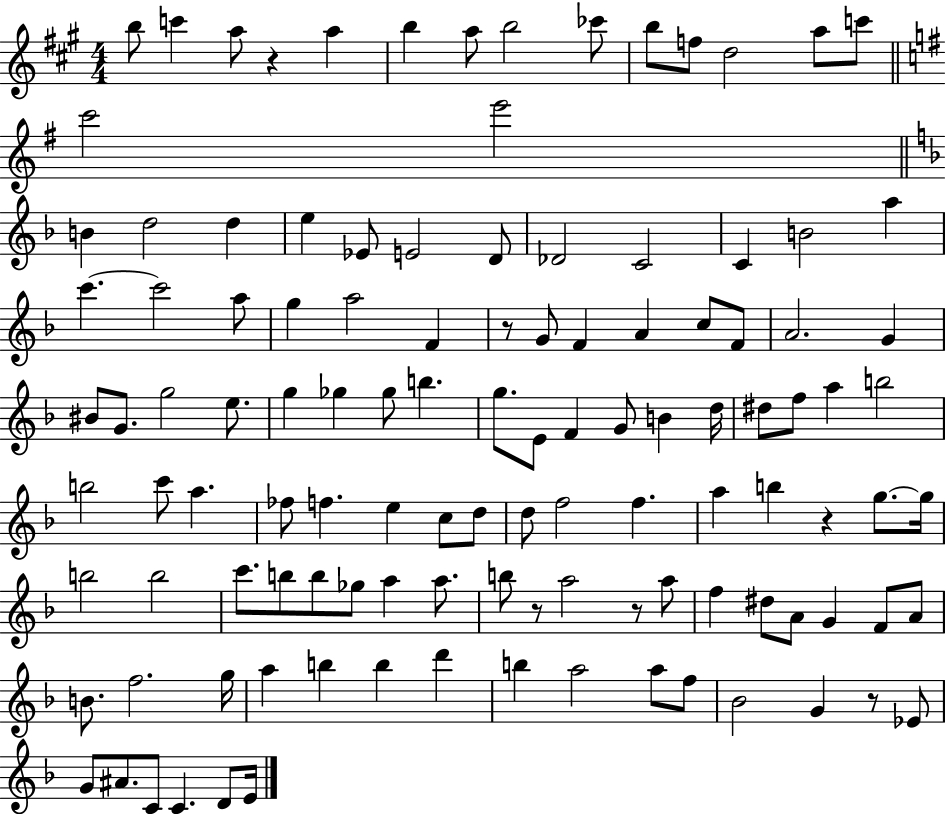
X:1
T:
M:4/4
L:1/8
K:A
b =c'2 a z2 a2 | b2 a b4 _c' | b =f d4 a =c' ||
K:Em
c'4 e'4 ||
K:F
=B2 d4 d2 | e2 _E =E4 D | _D4 C4 | C2 =B4 a2 |
c'3- c'4 a | g2 a4 F2 | z G F2 A2 c F | A6 G2 |
^B G3/2 g4 e3/2 | g2 _g2 _g =b3 | g3/2 E F2 G =B2 d/2 | ^d f a2 =b4 |
=b4 c' a3 | _f =f3 e2 c d | d f4 f3 | a2 =b2 z2 g3/2- g/2 |
=b4 =b4 | c'3/2 =b =b _g a2 a3/2 | =b z a4 z a | f2 ^d A G2 F A |
=B3/2 f6 g/2 | a2 =b2 =b2 d'2 | =b2 a4 a f | B4 G2 z _E |
G ^A3/2 C C3 D E/2 |]